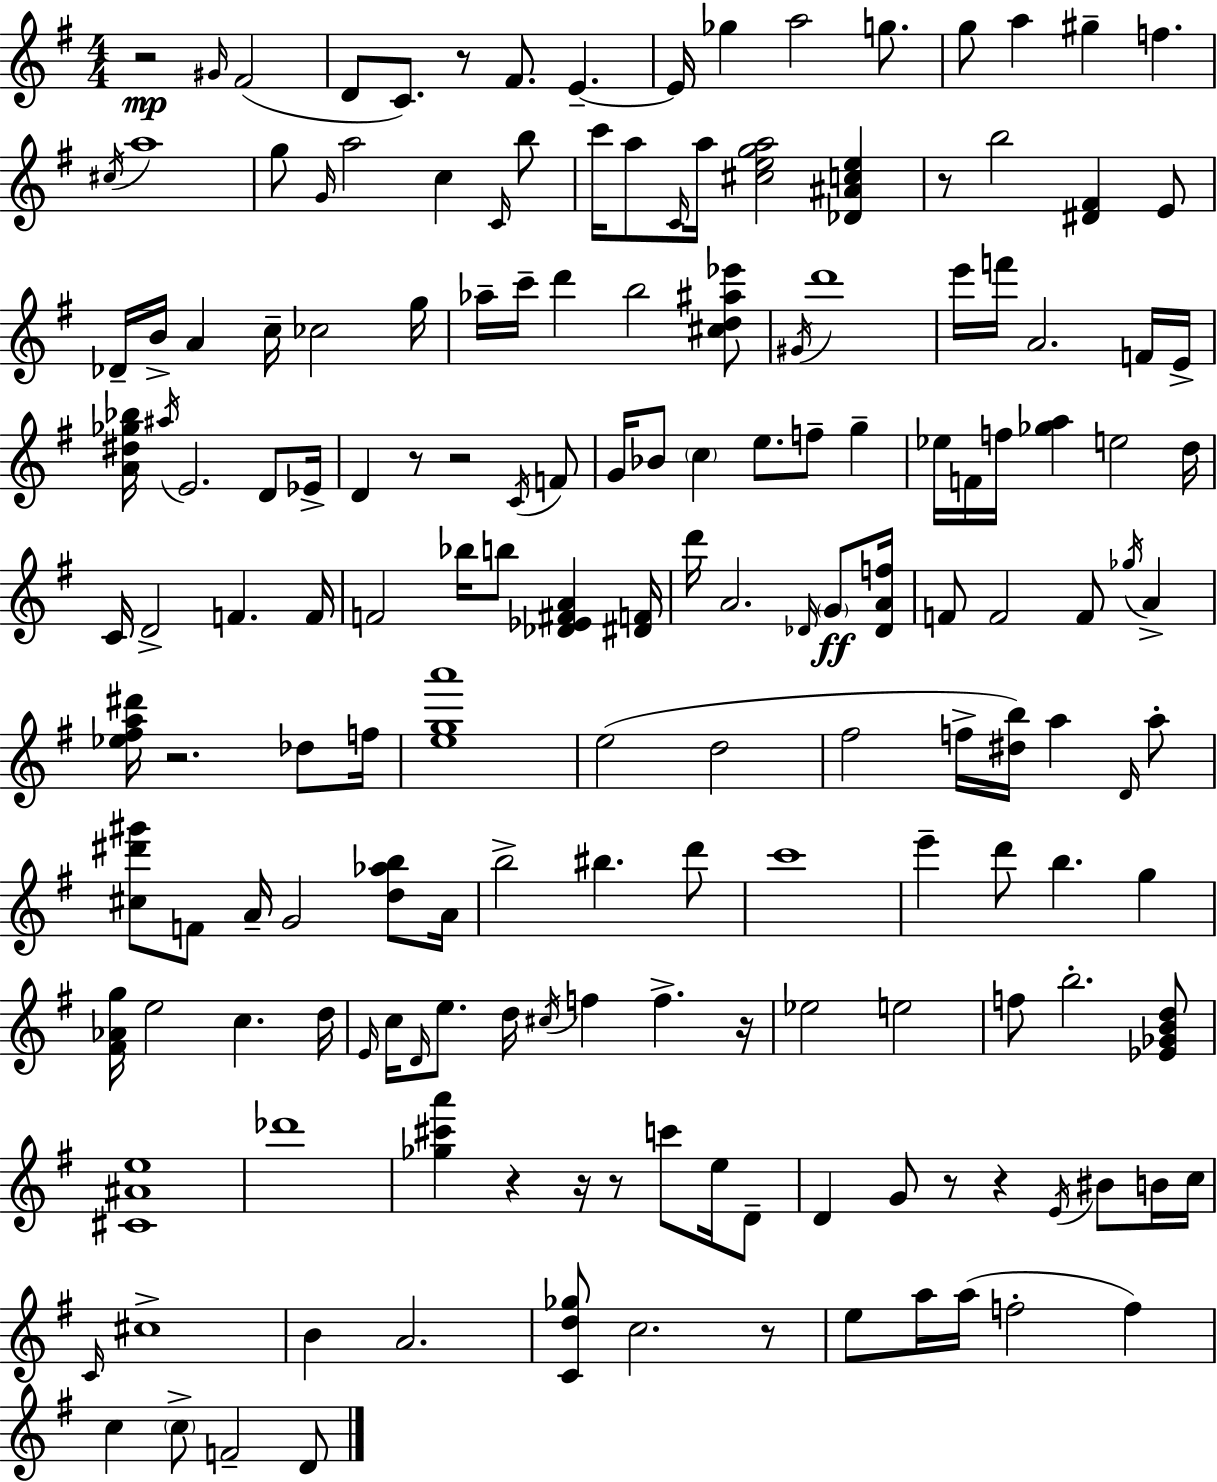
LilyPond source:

{
  \clef treble
  \numericTimeSignature
  \time 4/4
  \key e \minor
  r2\mp \grace { gis'16 }( fis'2 | d'8 c'8.) r8 fis'8. e'4.--~ | e'16 ges''4 a''2 g''8. | g''8 a''4 gis''4-- f''4. | \break \acciaccatura { cis''16 } a''1 | g''8 \grace { g'16 } a''2 c''4 \grace { c'16 } b''8 | c'''16 a''8 \grace { c'16 } a''16 <cis'' e'' g'' a''>2 <des' ais' c'' e''>4 | r8 b''2 <dis' fis'>4 e'8 | \break des'16-- b'16-> a'4 c''16-- ces''2 g''16 | aes''16-- c'''16-- d'''4 b''2 <cis'' d'' ais'' ees'''>8 | \acciaccatura { gis'16 } d'''1 | e'''16 f'''16 a'2. f'16 e'16-> | \break <a' dis'' ges'' bes''>16 \acciaccatura { ais''16 } e'2. d'8 ees'16-> | d'4 r8 r2 \acciaccatura { c'16 } f'8 | g'16 bes'8 \parenthesize c''4 e''8. f''8-- g''4-- | ees''16 f'16 f''16 <ges'' a''>4 e''2 d''16 | \break c'16 d'2-> f'4. f'16 | f'2 bes''16 b''8 <des' ees' fis' a'>4 <dis' f'>16 | d'''16 a'2. \grace { des'16 }\ff \parenthesize g'8 <des' a' f''>16 | f'8 f'2 f'8 \acciaccatura { ges''16 } a'4-> | \break <ees'' fis'' a'' dis'''>16 r2. des''8 f''16 | <e'' g'' a'''>1 | e''2( d''2 | fis''2 f''16-> <dis'' b''>16) a''4 \grace { d'16 } a''8-. | \break <cis'' dis''' gis'''>8 f'8 a'16-- g'2 <d'' aes'' b''>8 a'16 | b''2-> bis''4. d'''8 | c'''1 | e'''4-- d'''8 b''4. g''4 | \break <fis' aes' g''>16 e''2 c''4. d''16 | \grace { e'16 } c''16 \grace { d'16 } e''8. d''16 \acciaccatura { cis''16 } f''4 f''4.-> r16 | ees''2 e''2 | f''8 b''2.-. <ees' ges' b' d''>8 | \break <cis' ais' e''>1 | des'''1 | <ges'' cis''' a'''>4 r4 r16 r8 c'''8 e''16 d'8-- | d'4 g'8 r8 r4 \acciaccatura { e'16 } bis'8 b'16 c''16 | \break \grace { c'16 } cis''1-> | b'4 a'2. | <c' d'' ges''>8 c''2. r8 | e''8 a''16 a''16( f''2-. f''4) | \break c''4 \parenthesize c''8-> f'2-- d'8 | \bar "|."
}